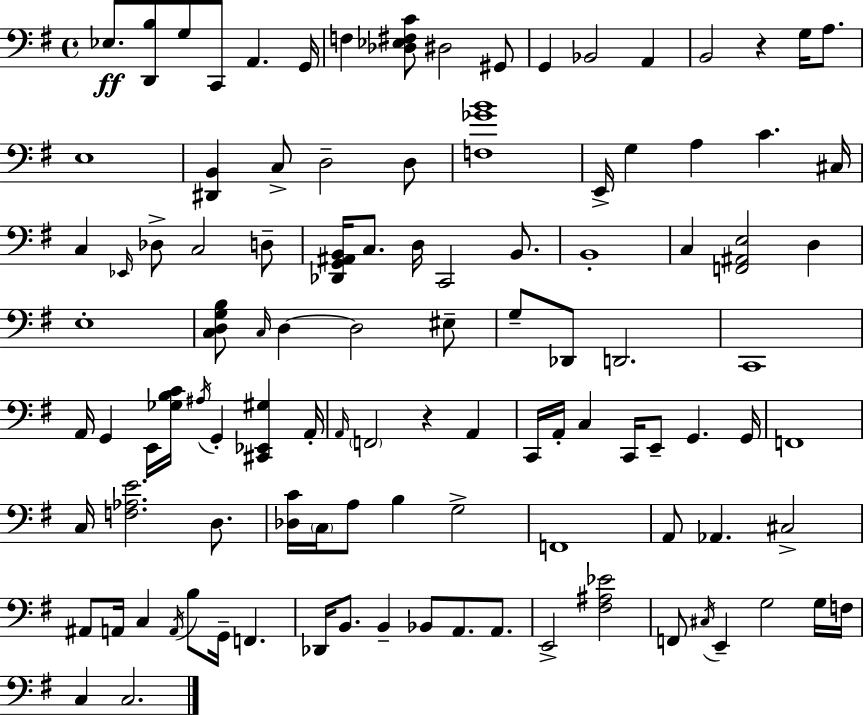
X:1
T:
M:C
L:1/8
K:G clef=bass
!ff!_E,3/2 [D,,B,] G, C,, A,,3 G,,/2 | =F,2 [_D,_E,^F,C] ^D,4 ^G,, | G,,2 _B,,4 A,,2 | B,,4 z2 G,/2 A,3/2 |
E,8 | [^D,,B,,]2 !accent!C, !tenuto!=D,4 =D, | [=F,_GB]8 | !accent!E,,/2 G,2 A,2 C3 ^C,/2 |
C,2 {_E,,/2} !accent!_D, C,4 !tenuto!=D, | [_D,,G,,^A,,B,,]/2 C,3/2 =D,/2 C,,4 B,,3/2 | .B,,8 | C,2 [=F,,^A,,E,]4 D,2 |
.E,8 | [C,D,G,B,] {C,/2} D,2- D,4 !tenuto!^E, | !tenuto!G, _D,, =D,,6 | C,,8 |
A,,/2 G,,2 E,,/2 [_G,B,C]/2 {/^A,/2} .=G,,2 [^C,,_E,,^G,]2 .=A,,/2 | {A,,/2} =F,,4 z2 A,,2 | C,,/2 .A,,/2 C,2 C,,/2 !tenuto!E,, G,,3 G,,/2 | =F,,8 |
C,/2 [=F,_A,E]6 D,3/2 | [_D,C]/2 C,/2 A, B,2 !accent!G,4 | =F,,8 | A,, _A,,3 !accent!^C,4 |
^A,, =A,,/2 C,2 {/=A,,/2} B, !tenuto!G,,/2 =F,,3 | _D,,/2 B,,3/2 !tenuto!B,,2 _B,, A,,3/2 A,,3/2 | !accent!E,,4 [F,^A,_E]4 | =F,, {/^C,/2} !tenuto!E,,2 G,4 G,/2 =F,/2 |
C,2 C,6 |]